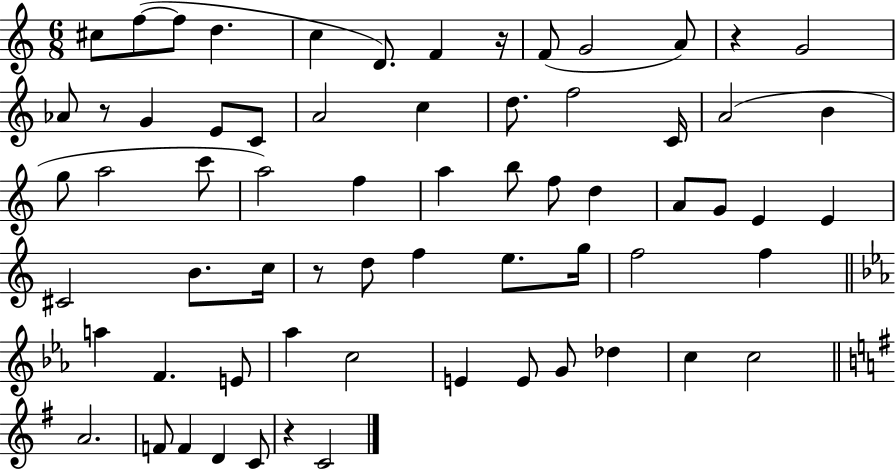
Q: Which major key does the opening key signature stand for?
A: C major